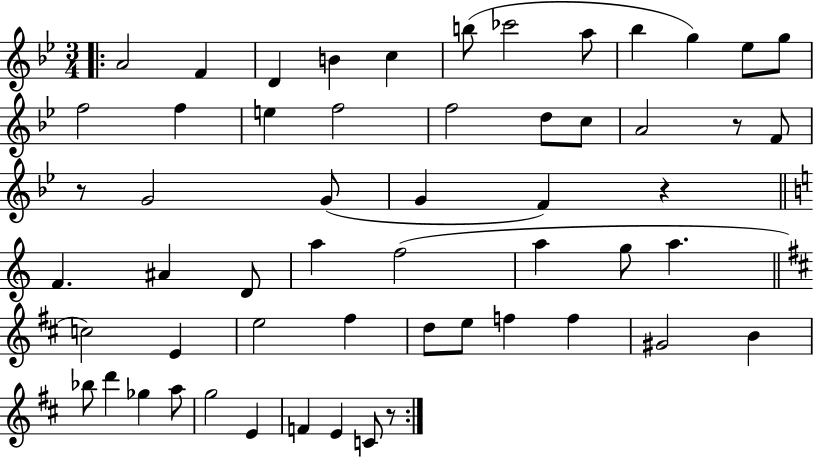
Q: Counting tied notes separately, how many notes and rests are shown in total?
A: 56